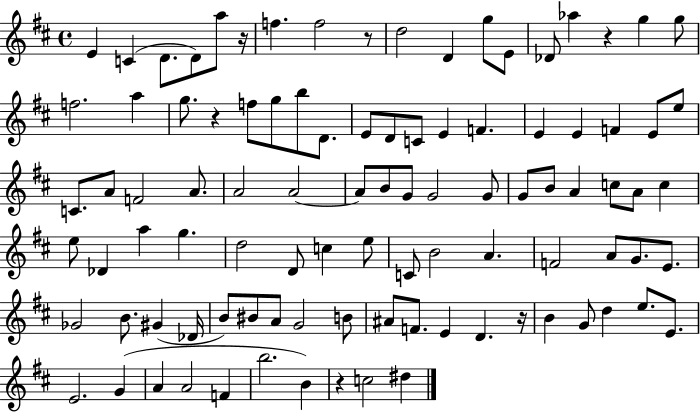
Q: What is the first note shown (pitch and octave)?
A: E4